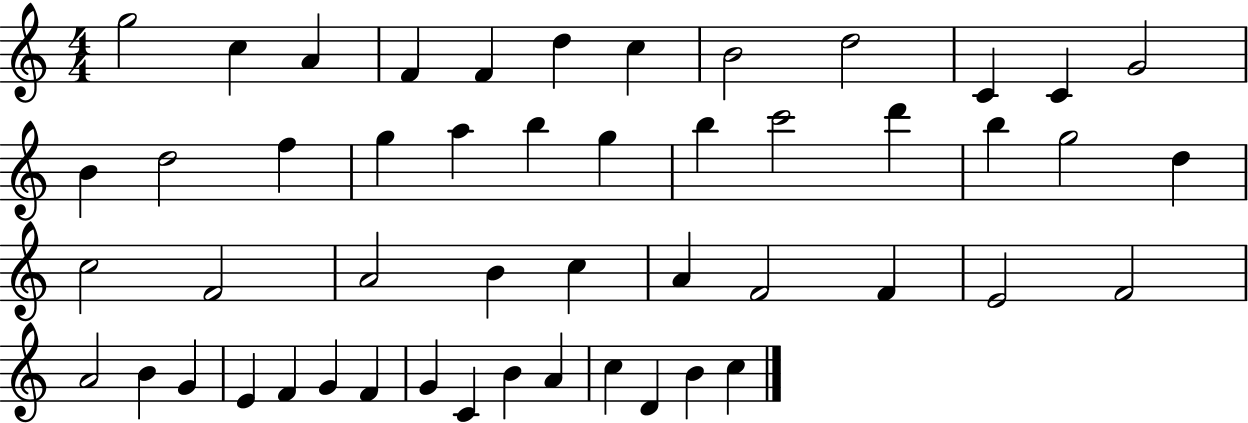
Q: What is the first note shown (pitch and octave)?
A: G5